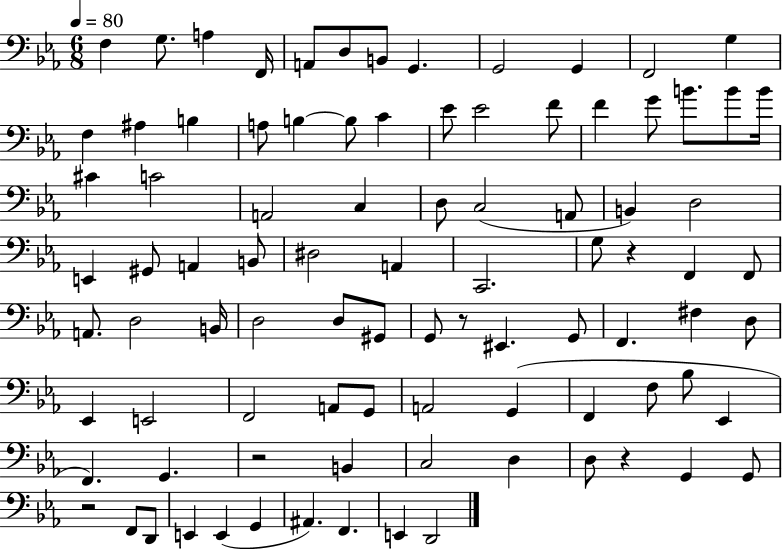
F3/q G3/e. A3/q F2/s A2/e D3/e B2/e G2/q. G2/h G2/q F2/h G3/q F3/q A#3/q B3/q A3/e B3/q B3/e C4/q Eb4/e Eb4/h F4/e F4/q G4/e B4/e. B4/e B4/s C#4/q C4/h A2/h C3/q D3/e C3/h A2/e B2/q D3/h E2/q G#2/e A2/q B2/e D#3/h A2/q C2/h. G3/e R/q F2/q F2/e A2/e. D3/h B2/s D3/h D3/e G#2/e G2/e R/e E#2/q. G2/e F2/q. F#3/q D3/e Eb2/q E2/h F2/h A2/e G2/e A2/h G2/q F2/q F3/e Bb3/e Eb2/q F2/q. G2/q. R/h B2/q C3/h D3/q D3/e R/q G2/q G2/e R/h F2/e D2/e E2/q E2/q G2/q A#2/q. F2/q. E2/q D2/h